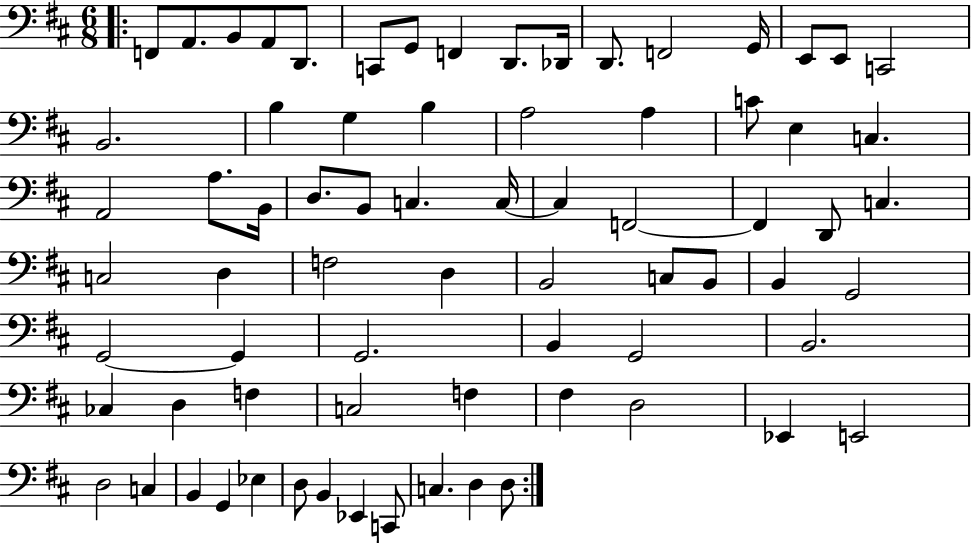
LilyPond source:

{
  \clef bass
  \numericTimeSignature
  \time 6/8
  \key d \major
  \repeat volta 2 { \bar ".|:" f,8 a,8. b,8 a,8 d,8. | c,8 g,8 f,4 d,8. des,16 | d,8. f,2 g,16 | e,8 e,8 c,2 | \break b,2. | b4 g4 b4 | a2 a4 | c'8 e4 c4. | \break a,2 a8. b,16 | d8. b,8 c4. c16~ | c4 f,2~ | f,4 d,8 c4. | \break c2 d4 | f2 d4 | b,2 c8 b,8 | b,4 g,2 | \break g,2~ g,4 | g,2. | b,4 g,2 | b,2. | \break ces4 d4 f4 | c2 f4 | fis4 d2 | ees,4 e,2 | \break d2 c4 | b,4 g,4 ees4 | d8 b,4 ees,4 c,8 | c4. d4 d8 | \break }
}